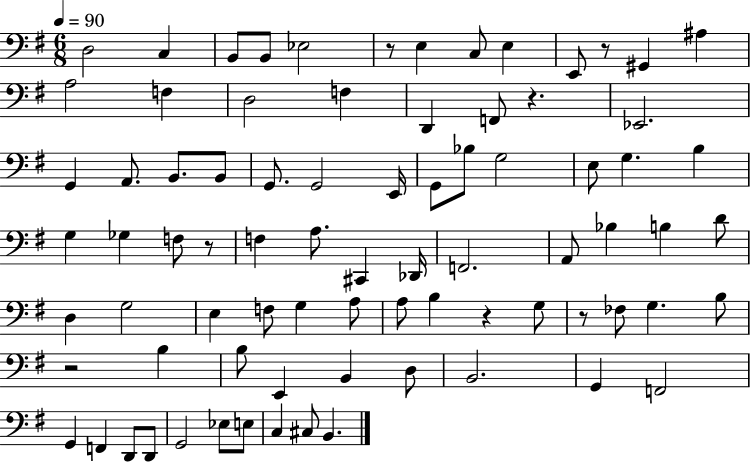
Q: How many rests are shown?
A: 7